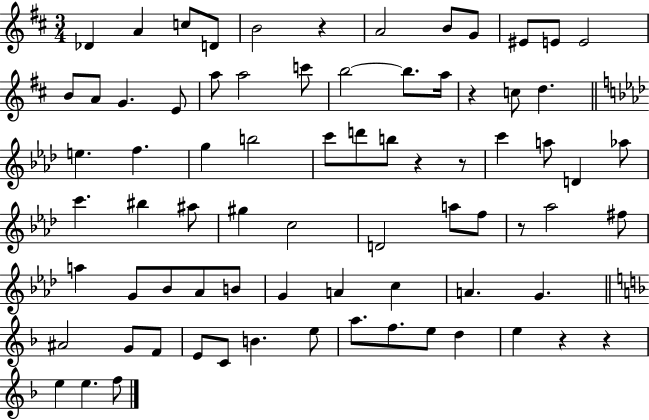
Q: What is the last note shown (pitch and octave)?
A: F5